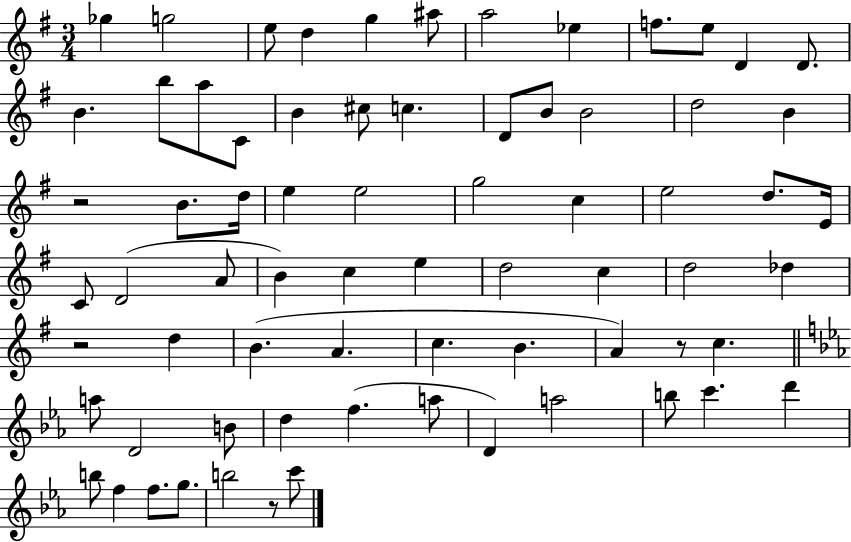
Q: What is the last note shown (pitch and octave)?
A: C6